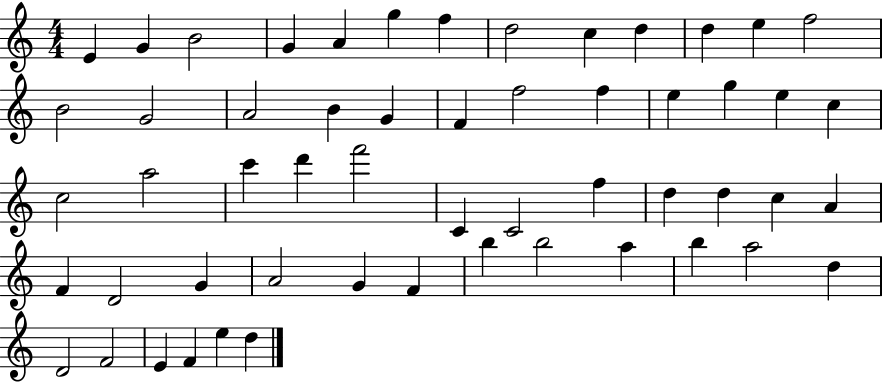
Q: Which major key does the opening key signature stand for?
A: C major